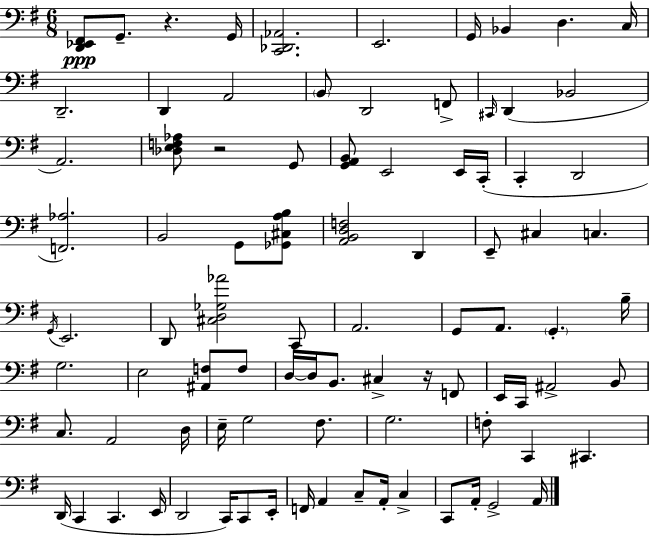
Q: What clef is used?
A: bass